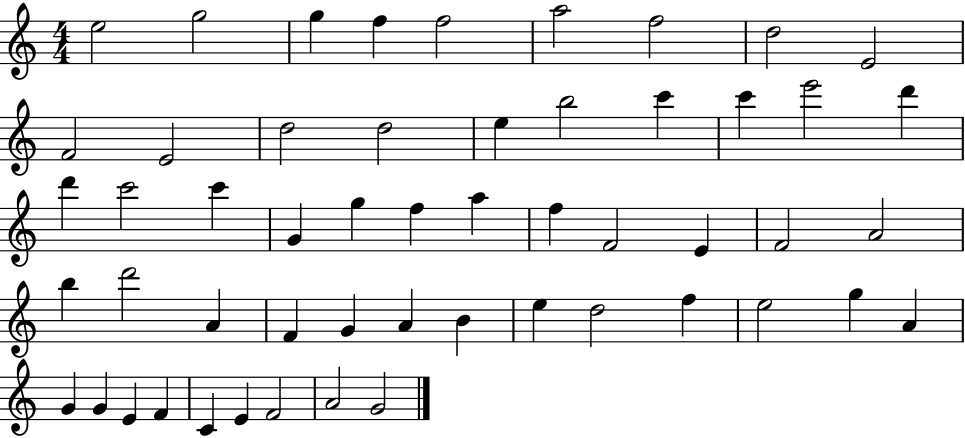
{
  \clef treble
  \numericTimeSignature
  \time 4/4
  \key c \major
  e''2 g''2 | g''4 f''4 f''2 | a''2 f''2 | d''2 e'2 | \break f'2 e'2 | d''2 d''2 | e''4 b''2 c'''4 | c'''4 e'''2 d'''4 | \break d'''4 c'''2 c'''4 | g'4 g''4 f''4 a''4 | f''4 f'2 e'4 | f'2 a'2 | \break b''4 d'''2 a'4 | f'4 g'4 a'4 b'4 | e''4 d''2 f''4 | e''2 g''4 a'4 | \break g'4 g'4 e'4 f'4 | c'4 e'4 f'2 | a'2 g'2 | \bar "|."
}